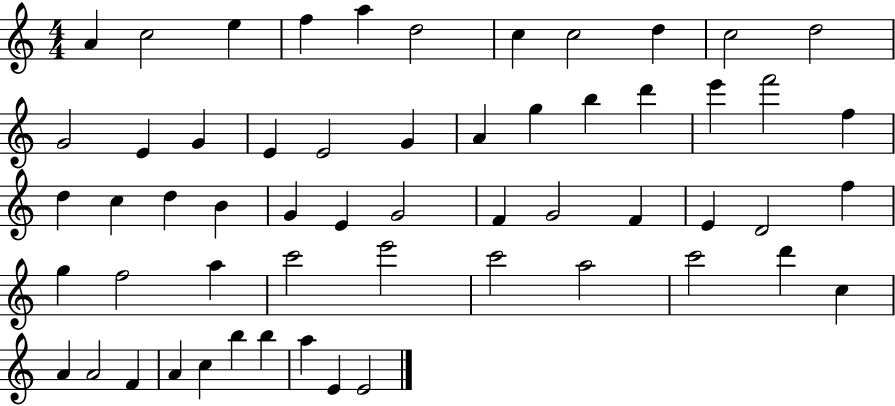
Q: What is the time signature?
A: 4/4